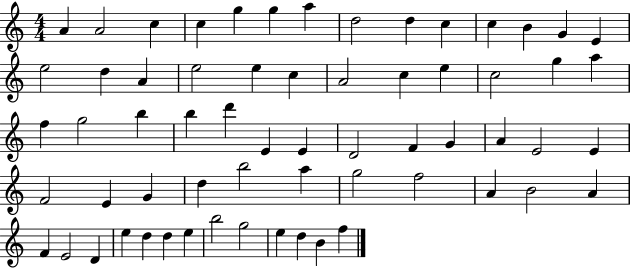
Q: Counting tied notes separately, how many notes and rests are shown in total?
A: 63